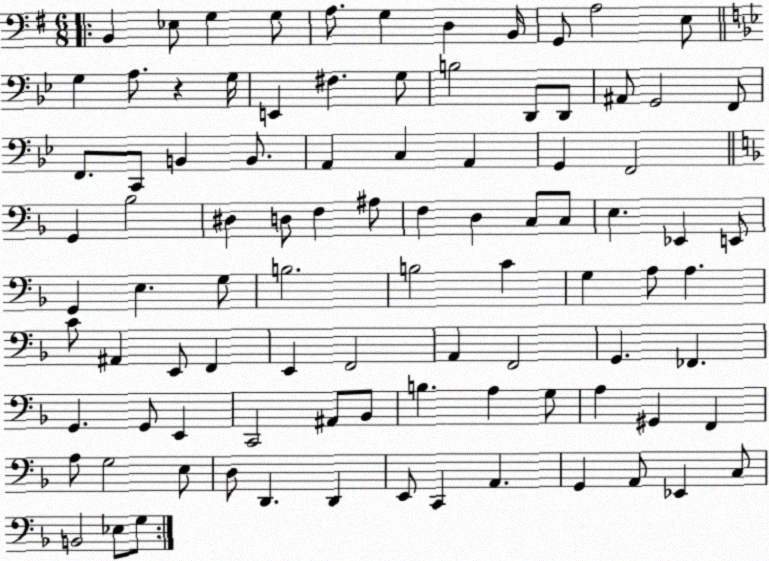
X:1
T:
M:6/8
L:1/8
K:G clef=bass
|: B,,2 _E, G,2 G, | A,3/2 G,2 D,2 B,,/2 | G,, A,4 E, ||
K:Bb clef=bass
G,2 A,3/2 z2 G,/2 | =E,,2 ^F,3 G, | =B,4 D,, D,, | ^A,, G,,4 F,, |
F,,3/2 C,, =B,,2 =B,,3/2 | A,,2 C,2 A,,2 | G,,2 F,,4 ||
K:F clef=bass
G,,2 B,4 | ^D,2 =D, F,2 ^A, | F,2 D,2 C, C, | E,3 _E,,2 =E,, |
G,,2 E,3 G, | =B,6 | =B,4 C2 | G,2 A, A,3 |
C ^A,,2 E,, F,,2 | E,,2 F,,4 | A,,2 F,,4 | G,,3 _F,,3 |
G,,3 G,, E,,2 | C,,4 ^A,, B,, | =B,3 A,2 G, | A,2 ^G,,2 F,,2 |
A, G,4 E, | D, D,,3 D,,2 | E,, C,,2 A,,3 | G,,2 A,, _E,,2 C, |
=B,,4 _E, G, :|